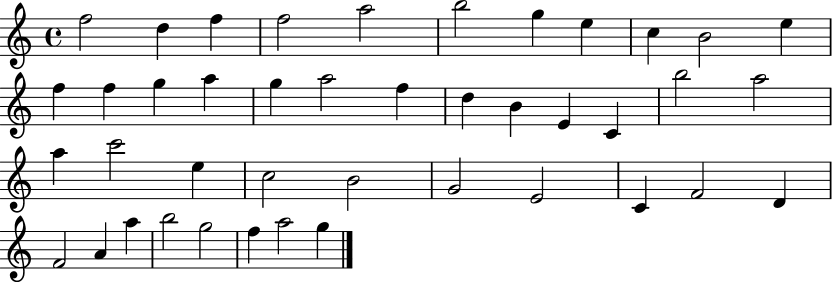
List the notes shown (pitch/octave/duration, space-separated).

F5/h D5/q F5/q F5/h A5/h B5/h G5/q E5/q C5/q B4/h E5/q F5/q F5/q G5/q A5/q G5/q A5/h F5/q D5/q B4/q E4/q C4/q B5/h A5/h A5/q C6/h E5/q C5/h B4/h G4/h E4/h C4/q F4/h D4/q F4/h A4/q A5/q B5/h G5/h F5/q A5/h G5/q